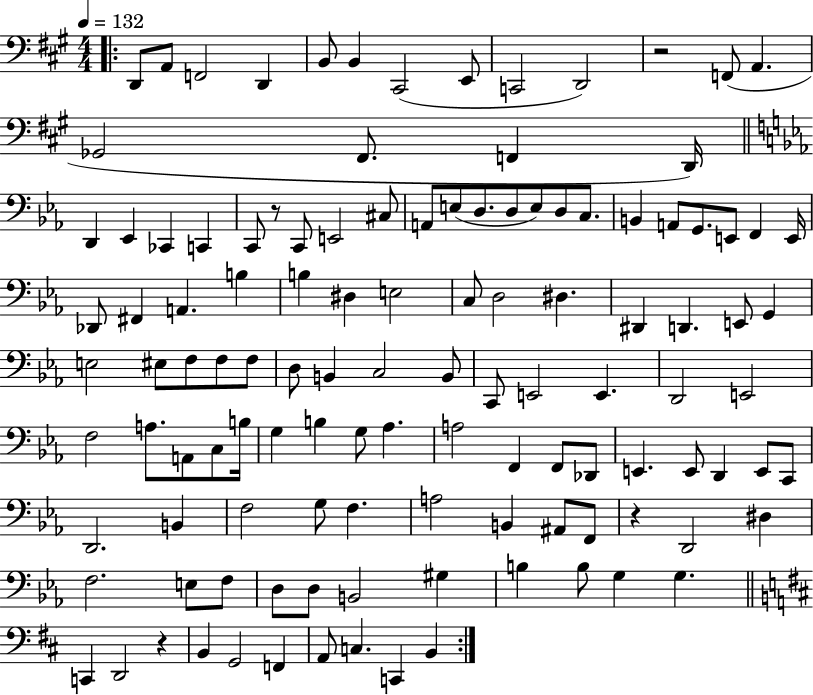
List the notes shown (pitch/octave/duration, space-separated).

D2/e A2/e F2/h D2/q B2/e B2/q C#2/h E2/e C2/h D2/h R/h F2/e A2/q. Gb2/h F#2/e. F2/q D2/s D2/q Eb2/q Cb2/q C2/q C2/e R/e C2/e E2/h C#3/e A2/e E3/e D3/e. D3/e E3/e D3/e C3/e. B2/q A2/e G2/e. E2/e F2/q E2/s Db2/e F#2/q A2/q. B3/q B3/q D#3/q E3/h C3/e D3/h D#3/q. D#2/q D2/q. E2/e G2/q E3/h E#3/e F3/e F3/e F3/e D3/e B2/q C3/h B2/e C2/e E2/h E2/q. D2/h E2/h F3/h A3/e. A2/e C3/e B3/s G3/q B3/q G3/e Ab3/q. A3/h F2/q F2/e Db2/e E2/q. E2/e D2/q E2/e C2/e D2/h. B2/q F3/h G3/e F3/q. A3/h B2/q A#2/e F2/e R/q D2/h D#3/q F3/h. E3/e F3/e D3/e D3/e B2/h G#3/q B3/q B3/e G3/q G3/q. C2/q D2/h R/q B2/q G2/h F2/q A2/e C3/q. C2/q B2/q